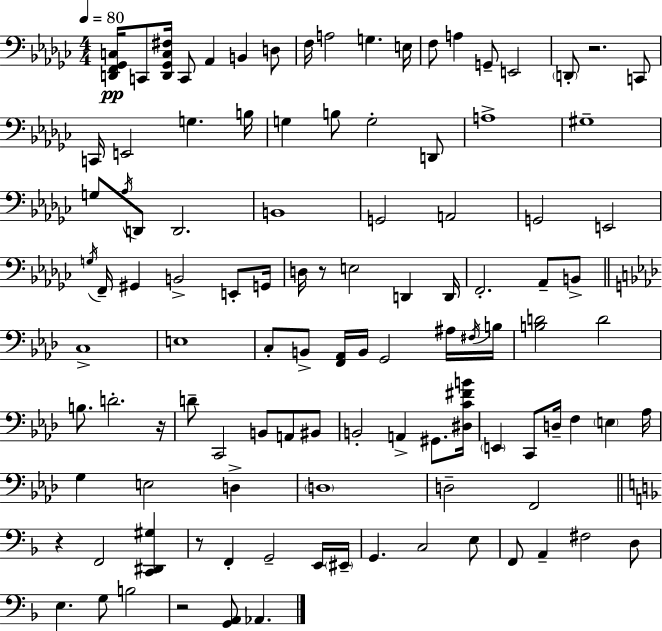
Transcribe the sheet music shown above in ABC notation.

X:1
T:
M:4/4
L:1/8
Q:1/4=80
K:Ebm clef=bass
!pp![=D,,F,,G,,=C,]/2 =C,, [=D,,G,,=C,^F,]/2 =C,, A,,2 =B,,2 =D, | F,/2 =A,4 =G,3 =E,/2 | F, =A,2 !tenuto!=G,, =E,,4 | .=D,, z6 =C,, |
=C,,/2 =E,,4 =G,3 =B,/2 | =G,2 =B, .=G,4 =D,, | !accent!=A,8 | !tenuto!^G,8 |
=G, {/A,/2} =D,, =D,,6 | =B,,8 | =G,,4 =A,,4 | =G,,4 =E,,4 |
{/=G,/2} !tenuto!F,,/2 ^G,,2 !accent!=B,,4 .=E,, =G,,/2 | =D,/2 z =E,4 =D,,2 =D,,/2 | .F,,6 !tenuto!A,, !accent!=B,, ||
K:Ab clef=bass
!accent!C,8 | =E,8 | .C, !accent!=B,, [F,,A,,]/2 =B,,/2 G,,4 ^A,/2 {/^F,/2} =B,/2 | [=B,=D]4 =D4 |
=B,3/2 .=D6 z/2 | !tenuto!=D C,,4 =B,, =A,, ^B,, | .=B,,4 !accent!=A,,2 ^G,,3/2 [^D,C^F=B]/2 | =E,,2 C,, !tenuto!=D,/2 F,2 =E,2 A,/2 |
G,2 =E,4 !accent!=D,2 | =D,8 | !tenuto!=D,4 F,,4 ||
K:Dm clef=bass
z2 F,,4 [C,,^D,,^G,]2 | z .F,,2 !tenuto!G,,4 E,,/2 !tenuto!^E,,/2 | G,,3 C,4 E, | F,, !tenuto!A,,2 ^F,4 D, |
E,3 G, =B,4 | z4 [G,,A,,] _A,,3 |]